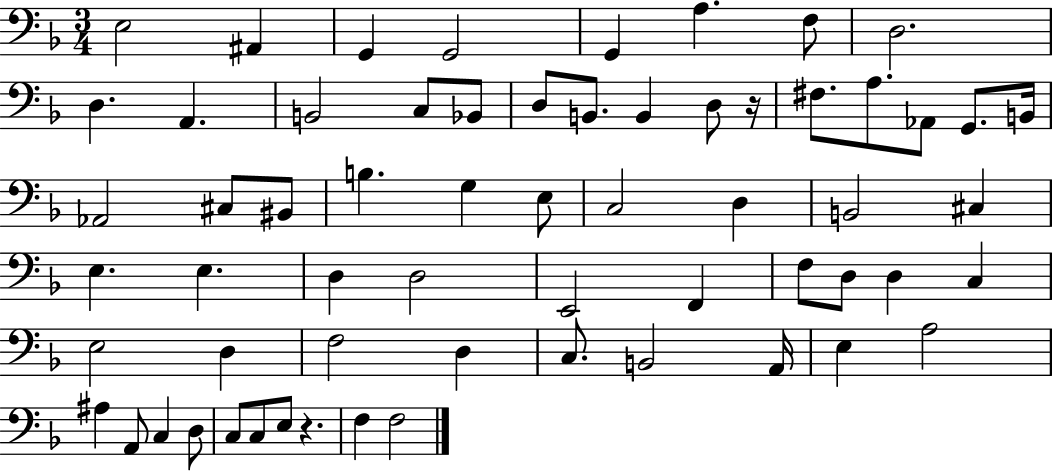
E3/h A#2/q G2/q G2/h G2/q A3/q. F3/e D3/h. D3/q. A2/q. B2/h C3/e Bb2/e D3/e B2/e. B2/q D3/e R/s F#3/e. A3/e. Ab2/e G2/e. B2/s Ab2/h C#3/e B#2/e B3/q. G3/q E3/e C3/h D3/q B2/h C#3/q E3/q. E3/q. D3/q D3/h E2/h F2/q F3/e D3/e D3/q C3/q E3/h D3/q F3/h D3/q C3/e. B2/h A2/s E3/q A3/h A#3/q A2/e C3/q D3/e C3/e C3/e E3/e R/q. F3/q F3/h